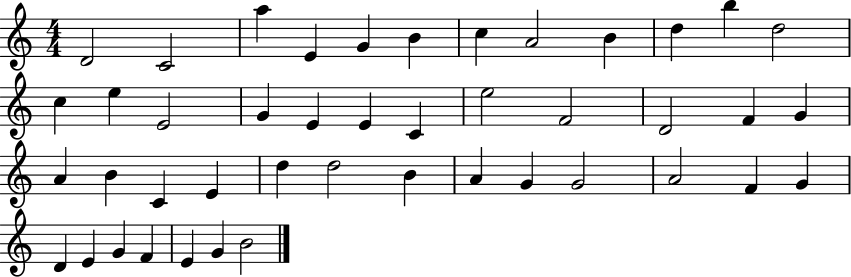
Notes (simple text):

D4/h C4/h A5/q E4/q G4/q B4/q C5/q A4/h B4/q D5/q B5/q D5/h C5/q E5/q E4/h G4/q E4/q E4/q C4/q E5/h F4/h D4/h F4/q G4/q A4/q B4/q C4/q E4/q D5/q D5/h B4/q A4/q G4/q G4/h A4/h F4/q G4/q D4/q E4/q G4/q F4/q E4/q G4/q B4/h